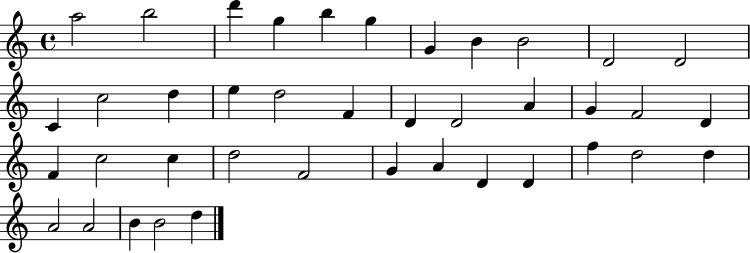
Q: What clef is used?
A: treble